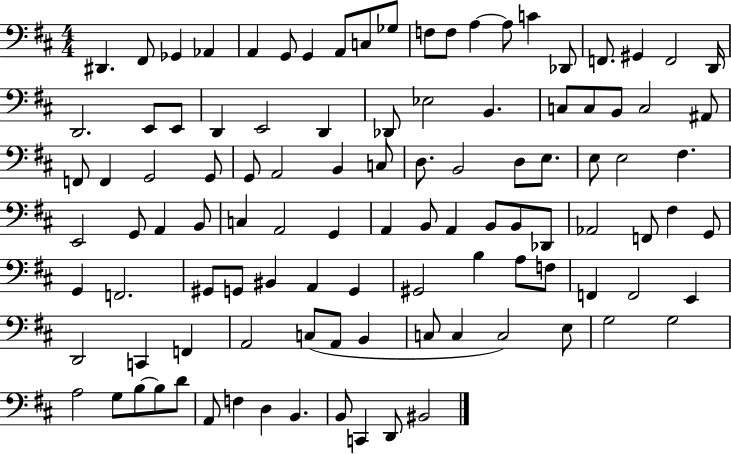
D#2/q. F#2/e Gb2/q Ab2/q A2/q G2/e G2/q A2/e C3/e Gb3/e F3/e F3/e A3/q A3/e C4/q Db2/e F2/e. G#2/q F2/h D2/s D2/h. E2/e E2/e D2/q E2/h D2/q Db2/e Eb3/h B2/q. C3/e C3/e B2/e C3/h A#2/e F2/e F2/q G2/h G2/e G2/e A2/h B2/q C3/e D3/e. B2/h D3/e E3/e. E3/e E3/h F#3/q. E2/h G2/e A2/q B2/e C3/q A2/h G2/q A2/q B2/e A2/q B2/e B2/e Db2/e Ab2/h F2/e F#3/q G2/e G2/q F2/h. G#2/e G2/e B#2/q A2/q G2/q G#2/h B3/q A3/e F3/e F2/q F2/h E2/q D2/h C2/q F2/q A2/h C3/e A2/e B2/q C3/e C3/q C3/h E3/e G3/h G3/h A3/h G3/e B3/e B3/e D4/e A2/e F3/q D3/q B2/q. B2/e C2/q D2/e B#2/h